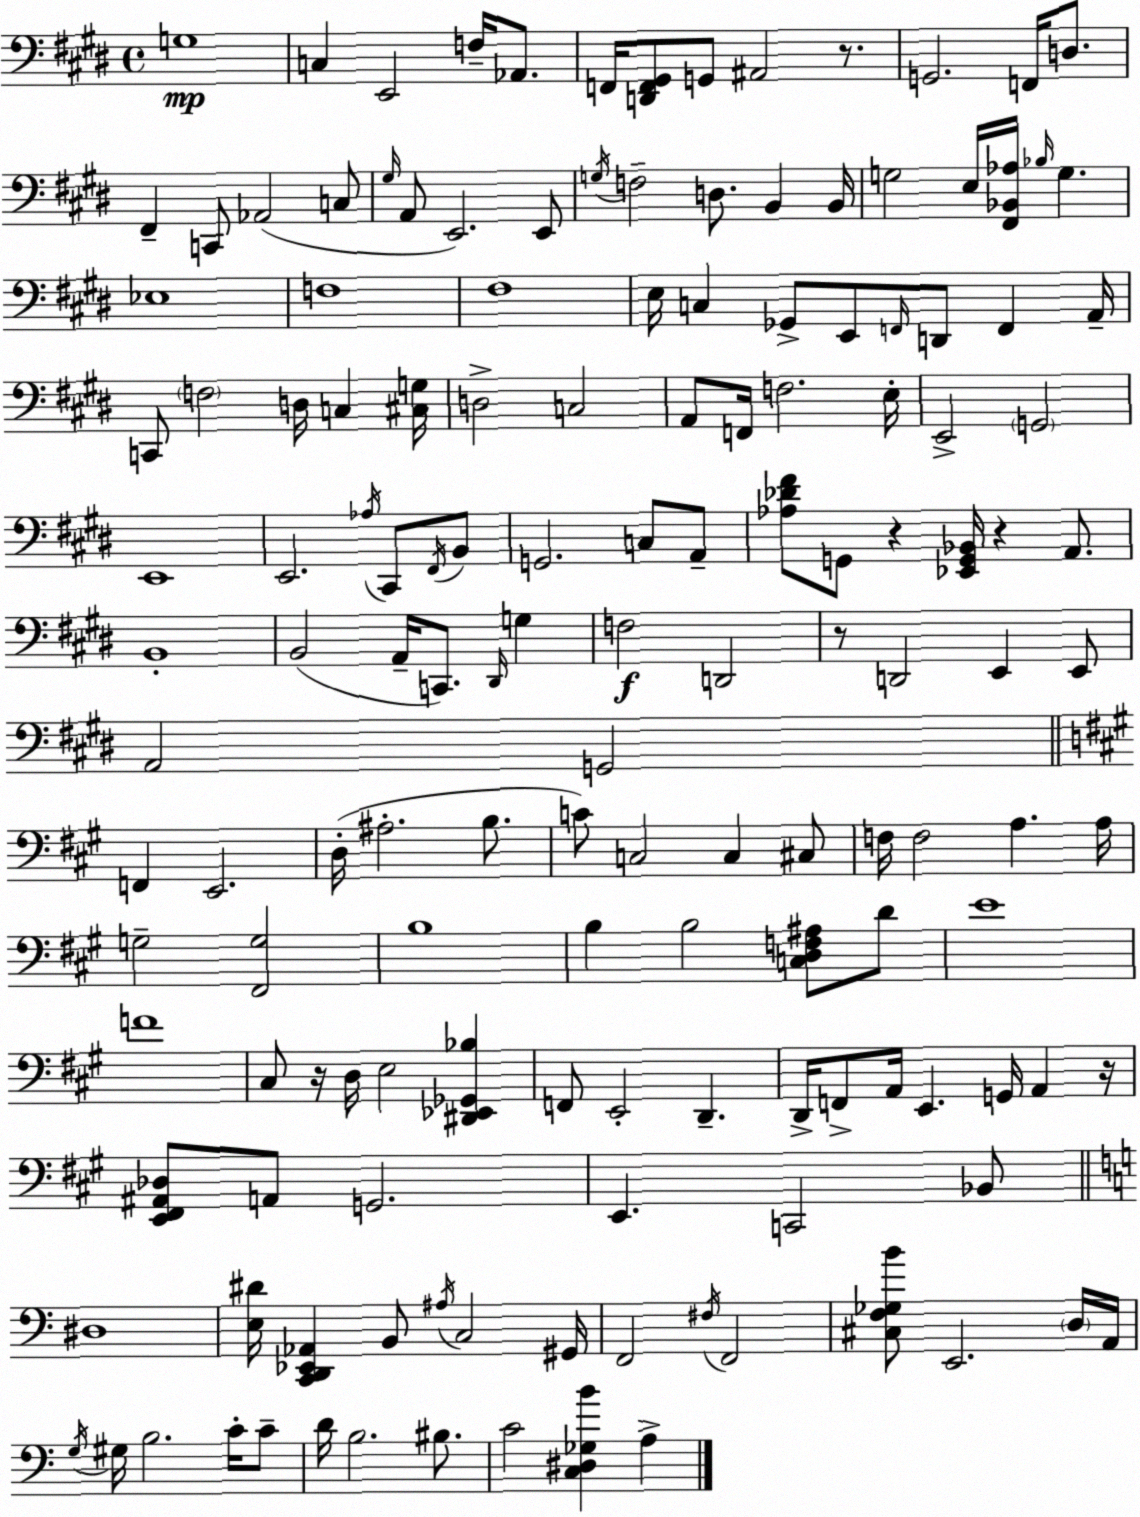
X:1
T:
M:C
L:1/8
K:E clef=bass
!mp!=G,8 | =C,2 E,,4 !tenuto!=F,/2 _A,,3/2 | =F,,/2 [=D,,=F,,G,,] =G,, ^A,,4 z3/2 | =G,,6 =F,,/2 =D,3/2 |
!tenuto!F,,2 =C,, (_A,,4 =C, | {G,/2} A,, E,,6) E,, | {/=G,/2} !tenuto!=F,4 =D,3/2 B,,2 B,,/2 | =G,4 E,/2 [F,,_B,,_A,]/2 {_B,/2} =G,3 |
_E,8 | =F,8 | F,8 | E,/2 =C,2 !accent!_G,, E,, {=F,,/2} =D,, =F,,2 !tenuto!A,,/2 |
=C,, =F,4 =D,/2 =C,2 [^C,=G,]/2 | !accent!=D,4 =C,4 | A,, =F,,/2 =F,6 .E,/2 | !accent!E,,4 =G,,4 |
E,,8 | E,,6 {/_A,/2} C,, {/F,,/2} B,, | =G,,6 =C, !tenuto!A,, | [_A,_DF] =G,, z2 [_E,,=G,,_B,,]/2 z2 =A,,3/2 |
.B,,8 | (B,,4 !tenuto!A,,/2 =C,,3/2) {D,,/2} =G,2 | !f!=F,4 =D,,4 | z =D,,4 E,,2 E,, |
A,,4 =G,,4 ||
K:A clef=bass
=F,,2 E,,6 | (.D,/2 .^A,6 B,3/2 | =C) =C,4 =C,2 ^C, | =F,/2 =F,4 A,3 A,/2 |
!tenuto!=G,4 [F,,=G,]4 | B,8 | B,2 B,4 [=C,D,=F,^A,] D | E8 |
=F8 | C, z/2 D,/2 E,4 [^D,,_E,,_G,,_B,]2 | =F,, .E,,4 !tenuto!D,,3 | !accent!D,,/2 !accent!=F,, A,,/2 E,,3 =G,,/2 A,,2 z/2 |
[E,,F,,^A,,_D,] =A,, =G,,6 | E,,3 =C,,4 _B,, ||
K:C clef=bass
^D,8 | [E,^D]/2 [C,,=D,,_E,,_A,,]2 B,, {/^A,/2} C,4 ^G,,/2 | F,,4 {/^F,/2} =F,,4 | [^C,F,_G,B] E,,6 D,/2 A,,/2 |
{/G,/2} ^G,/2 B,6 .C/2 !tenuto!C | D/2 B,6 ^B,3/2 | C4 [C,^D,_G,B]2 !accent!A,2 |]